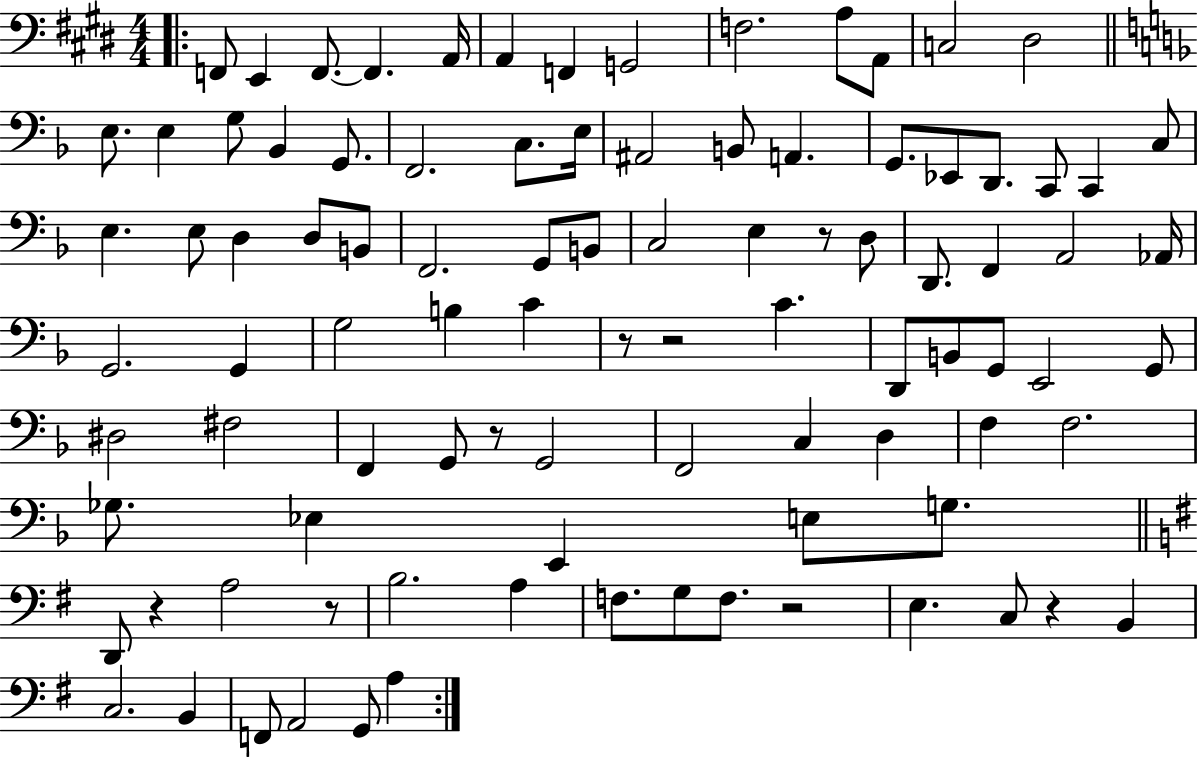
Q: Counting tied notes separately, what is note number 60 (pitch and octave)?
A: G2